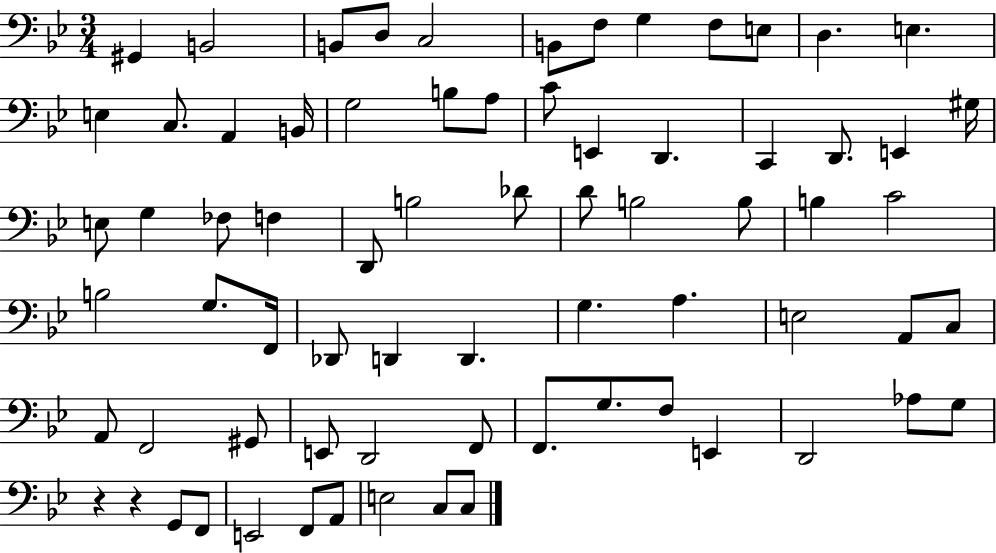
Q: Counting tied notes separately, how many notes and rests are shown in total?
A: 72